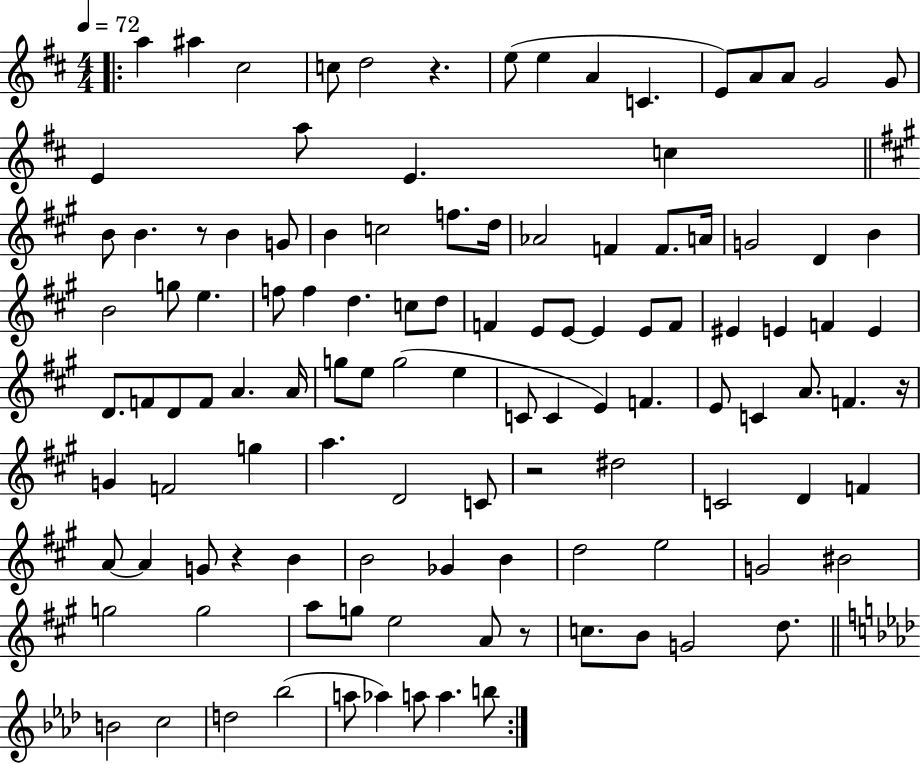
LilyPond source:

{
  \clef treble
  \numericTimeSignature
  \time 4/4
  \key d \major
  \tempo 4 = 72
  \repeat volta 2 { \bar ".|:" a''4 ais''4 cis''2 | c''8 d''2 r4. | e''8( e''4 a'4 c'4. | e'8) a'8 a'8 g'2 g'8 | \break e'4 a''8 e'4. c''4 | \bar "||" \break \key a \major b'8 b'4. r8 b'4 g'8 | b'4 c''2 f''8. d''16 | aes'2 f'4 f'8. a'16 | g'2 d'4 b'4 | \break b'2 g''8 e''4. | f''8 f''4 d''4. c''8 d''8 | f'4 e'8 e'8~ e'4 e'8 f'8 | eis'4 e'4 f'4 e'4 | \break d'8. f'8 d'8 f'8 a'4. a'16 | g''8 e''8 g''2( e''4 | c'8 c'4 e'4) f'4. | e'8 c'4 a'8. f'4. r16 | \break g'4 f'2 g''4 | a''4. d'2 c'8 | r2 dis''2 | c'2 d'4 f'4 | \break a'8~ a'4 g'8 r4 b'4 | b'2 ges'4 b'4 | d''2 e''2 | g'2 bis'2 | \break g''2 g''2 | a''8 g''8 e''2 a'8 r8 | c''8. b'8 g'2 d''8. | \bar "||" \break \key aes \major b'2 c''2 | d''2 bes''2( | a''8 aes''4) a''8 a''4. b''8 | }
}